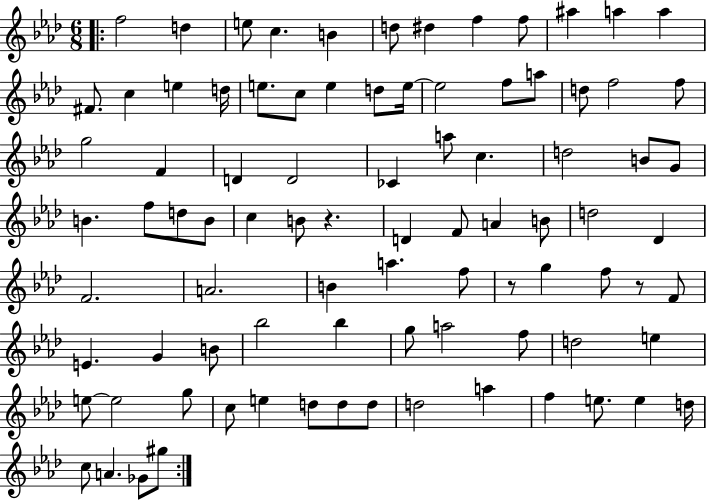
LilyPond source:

{
  \clef treble
  \numericTimeSignature
  \time 6/8
  \key aes \major
  \repeat volta 2 { \bar ".|:" f''2 d''4 | e''8 c''4. b'4 | d''8 dis''4 f''4 f''8 | ais''4 a''4 a''4 | \break fis'8. c''4 e''4 d''16 | e''8. c''8 e''4 d''8 e''16~ | e''2 f''8 a''8 | d''8 f''2 f''8 | \break g''2 f'4 | d'4 d'2 | ces'4 a''8 c''4. | d''2 b'8 g'8 | \break b'4. f''8 d''8 b'8 | c''4 b'8 r4. | d'4 f'8 a'4 b'8 | d''2 des'4 | \break f'2. | a'2. | b'4 a''4. f''8 | r8 g''4 f''8 r8 f'8 | \break e'4. g'4 b'8 | bes''2 bes''4 | g''8 a''2 f''8 | d''2 e''4 | \break e''8~ e''2 g''8 | c''8 e''4 d''8 d''8 d''8 | d''2 a''4 | f''4 e''8. e''4 d''16 | \break c''8 a'4. ges'8 gis''8 | }
}